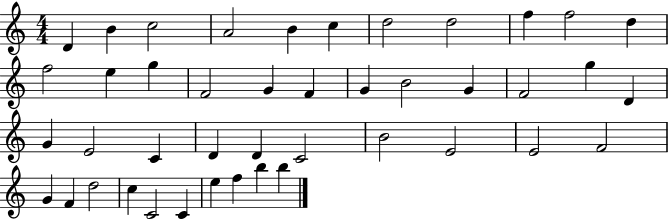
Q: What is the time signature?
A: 4/4